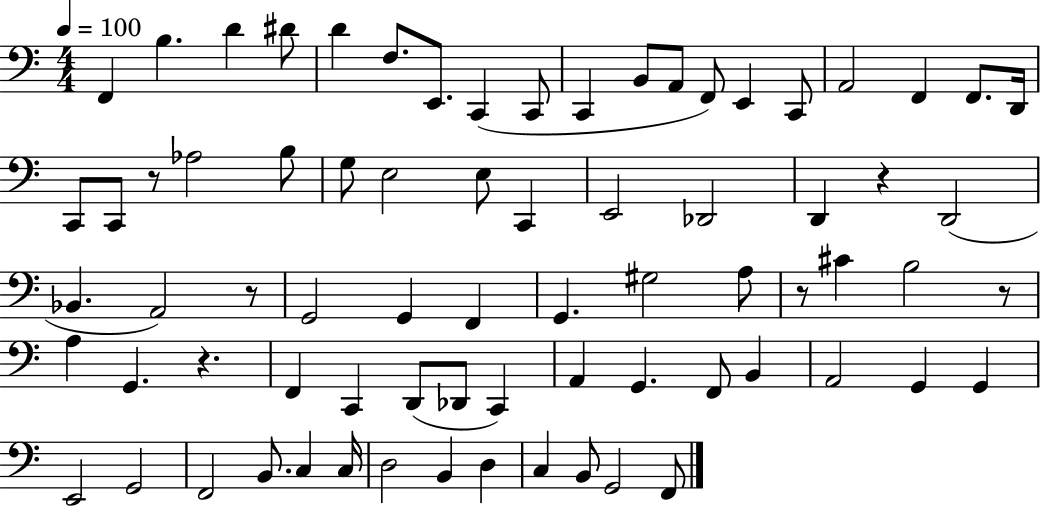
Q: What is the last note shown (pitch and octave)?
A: F2